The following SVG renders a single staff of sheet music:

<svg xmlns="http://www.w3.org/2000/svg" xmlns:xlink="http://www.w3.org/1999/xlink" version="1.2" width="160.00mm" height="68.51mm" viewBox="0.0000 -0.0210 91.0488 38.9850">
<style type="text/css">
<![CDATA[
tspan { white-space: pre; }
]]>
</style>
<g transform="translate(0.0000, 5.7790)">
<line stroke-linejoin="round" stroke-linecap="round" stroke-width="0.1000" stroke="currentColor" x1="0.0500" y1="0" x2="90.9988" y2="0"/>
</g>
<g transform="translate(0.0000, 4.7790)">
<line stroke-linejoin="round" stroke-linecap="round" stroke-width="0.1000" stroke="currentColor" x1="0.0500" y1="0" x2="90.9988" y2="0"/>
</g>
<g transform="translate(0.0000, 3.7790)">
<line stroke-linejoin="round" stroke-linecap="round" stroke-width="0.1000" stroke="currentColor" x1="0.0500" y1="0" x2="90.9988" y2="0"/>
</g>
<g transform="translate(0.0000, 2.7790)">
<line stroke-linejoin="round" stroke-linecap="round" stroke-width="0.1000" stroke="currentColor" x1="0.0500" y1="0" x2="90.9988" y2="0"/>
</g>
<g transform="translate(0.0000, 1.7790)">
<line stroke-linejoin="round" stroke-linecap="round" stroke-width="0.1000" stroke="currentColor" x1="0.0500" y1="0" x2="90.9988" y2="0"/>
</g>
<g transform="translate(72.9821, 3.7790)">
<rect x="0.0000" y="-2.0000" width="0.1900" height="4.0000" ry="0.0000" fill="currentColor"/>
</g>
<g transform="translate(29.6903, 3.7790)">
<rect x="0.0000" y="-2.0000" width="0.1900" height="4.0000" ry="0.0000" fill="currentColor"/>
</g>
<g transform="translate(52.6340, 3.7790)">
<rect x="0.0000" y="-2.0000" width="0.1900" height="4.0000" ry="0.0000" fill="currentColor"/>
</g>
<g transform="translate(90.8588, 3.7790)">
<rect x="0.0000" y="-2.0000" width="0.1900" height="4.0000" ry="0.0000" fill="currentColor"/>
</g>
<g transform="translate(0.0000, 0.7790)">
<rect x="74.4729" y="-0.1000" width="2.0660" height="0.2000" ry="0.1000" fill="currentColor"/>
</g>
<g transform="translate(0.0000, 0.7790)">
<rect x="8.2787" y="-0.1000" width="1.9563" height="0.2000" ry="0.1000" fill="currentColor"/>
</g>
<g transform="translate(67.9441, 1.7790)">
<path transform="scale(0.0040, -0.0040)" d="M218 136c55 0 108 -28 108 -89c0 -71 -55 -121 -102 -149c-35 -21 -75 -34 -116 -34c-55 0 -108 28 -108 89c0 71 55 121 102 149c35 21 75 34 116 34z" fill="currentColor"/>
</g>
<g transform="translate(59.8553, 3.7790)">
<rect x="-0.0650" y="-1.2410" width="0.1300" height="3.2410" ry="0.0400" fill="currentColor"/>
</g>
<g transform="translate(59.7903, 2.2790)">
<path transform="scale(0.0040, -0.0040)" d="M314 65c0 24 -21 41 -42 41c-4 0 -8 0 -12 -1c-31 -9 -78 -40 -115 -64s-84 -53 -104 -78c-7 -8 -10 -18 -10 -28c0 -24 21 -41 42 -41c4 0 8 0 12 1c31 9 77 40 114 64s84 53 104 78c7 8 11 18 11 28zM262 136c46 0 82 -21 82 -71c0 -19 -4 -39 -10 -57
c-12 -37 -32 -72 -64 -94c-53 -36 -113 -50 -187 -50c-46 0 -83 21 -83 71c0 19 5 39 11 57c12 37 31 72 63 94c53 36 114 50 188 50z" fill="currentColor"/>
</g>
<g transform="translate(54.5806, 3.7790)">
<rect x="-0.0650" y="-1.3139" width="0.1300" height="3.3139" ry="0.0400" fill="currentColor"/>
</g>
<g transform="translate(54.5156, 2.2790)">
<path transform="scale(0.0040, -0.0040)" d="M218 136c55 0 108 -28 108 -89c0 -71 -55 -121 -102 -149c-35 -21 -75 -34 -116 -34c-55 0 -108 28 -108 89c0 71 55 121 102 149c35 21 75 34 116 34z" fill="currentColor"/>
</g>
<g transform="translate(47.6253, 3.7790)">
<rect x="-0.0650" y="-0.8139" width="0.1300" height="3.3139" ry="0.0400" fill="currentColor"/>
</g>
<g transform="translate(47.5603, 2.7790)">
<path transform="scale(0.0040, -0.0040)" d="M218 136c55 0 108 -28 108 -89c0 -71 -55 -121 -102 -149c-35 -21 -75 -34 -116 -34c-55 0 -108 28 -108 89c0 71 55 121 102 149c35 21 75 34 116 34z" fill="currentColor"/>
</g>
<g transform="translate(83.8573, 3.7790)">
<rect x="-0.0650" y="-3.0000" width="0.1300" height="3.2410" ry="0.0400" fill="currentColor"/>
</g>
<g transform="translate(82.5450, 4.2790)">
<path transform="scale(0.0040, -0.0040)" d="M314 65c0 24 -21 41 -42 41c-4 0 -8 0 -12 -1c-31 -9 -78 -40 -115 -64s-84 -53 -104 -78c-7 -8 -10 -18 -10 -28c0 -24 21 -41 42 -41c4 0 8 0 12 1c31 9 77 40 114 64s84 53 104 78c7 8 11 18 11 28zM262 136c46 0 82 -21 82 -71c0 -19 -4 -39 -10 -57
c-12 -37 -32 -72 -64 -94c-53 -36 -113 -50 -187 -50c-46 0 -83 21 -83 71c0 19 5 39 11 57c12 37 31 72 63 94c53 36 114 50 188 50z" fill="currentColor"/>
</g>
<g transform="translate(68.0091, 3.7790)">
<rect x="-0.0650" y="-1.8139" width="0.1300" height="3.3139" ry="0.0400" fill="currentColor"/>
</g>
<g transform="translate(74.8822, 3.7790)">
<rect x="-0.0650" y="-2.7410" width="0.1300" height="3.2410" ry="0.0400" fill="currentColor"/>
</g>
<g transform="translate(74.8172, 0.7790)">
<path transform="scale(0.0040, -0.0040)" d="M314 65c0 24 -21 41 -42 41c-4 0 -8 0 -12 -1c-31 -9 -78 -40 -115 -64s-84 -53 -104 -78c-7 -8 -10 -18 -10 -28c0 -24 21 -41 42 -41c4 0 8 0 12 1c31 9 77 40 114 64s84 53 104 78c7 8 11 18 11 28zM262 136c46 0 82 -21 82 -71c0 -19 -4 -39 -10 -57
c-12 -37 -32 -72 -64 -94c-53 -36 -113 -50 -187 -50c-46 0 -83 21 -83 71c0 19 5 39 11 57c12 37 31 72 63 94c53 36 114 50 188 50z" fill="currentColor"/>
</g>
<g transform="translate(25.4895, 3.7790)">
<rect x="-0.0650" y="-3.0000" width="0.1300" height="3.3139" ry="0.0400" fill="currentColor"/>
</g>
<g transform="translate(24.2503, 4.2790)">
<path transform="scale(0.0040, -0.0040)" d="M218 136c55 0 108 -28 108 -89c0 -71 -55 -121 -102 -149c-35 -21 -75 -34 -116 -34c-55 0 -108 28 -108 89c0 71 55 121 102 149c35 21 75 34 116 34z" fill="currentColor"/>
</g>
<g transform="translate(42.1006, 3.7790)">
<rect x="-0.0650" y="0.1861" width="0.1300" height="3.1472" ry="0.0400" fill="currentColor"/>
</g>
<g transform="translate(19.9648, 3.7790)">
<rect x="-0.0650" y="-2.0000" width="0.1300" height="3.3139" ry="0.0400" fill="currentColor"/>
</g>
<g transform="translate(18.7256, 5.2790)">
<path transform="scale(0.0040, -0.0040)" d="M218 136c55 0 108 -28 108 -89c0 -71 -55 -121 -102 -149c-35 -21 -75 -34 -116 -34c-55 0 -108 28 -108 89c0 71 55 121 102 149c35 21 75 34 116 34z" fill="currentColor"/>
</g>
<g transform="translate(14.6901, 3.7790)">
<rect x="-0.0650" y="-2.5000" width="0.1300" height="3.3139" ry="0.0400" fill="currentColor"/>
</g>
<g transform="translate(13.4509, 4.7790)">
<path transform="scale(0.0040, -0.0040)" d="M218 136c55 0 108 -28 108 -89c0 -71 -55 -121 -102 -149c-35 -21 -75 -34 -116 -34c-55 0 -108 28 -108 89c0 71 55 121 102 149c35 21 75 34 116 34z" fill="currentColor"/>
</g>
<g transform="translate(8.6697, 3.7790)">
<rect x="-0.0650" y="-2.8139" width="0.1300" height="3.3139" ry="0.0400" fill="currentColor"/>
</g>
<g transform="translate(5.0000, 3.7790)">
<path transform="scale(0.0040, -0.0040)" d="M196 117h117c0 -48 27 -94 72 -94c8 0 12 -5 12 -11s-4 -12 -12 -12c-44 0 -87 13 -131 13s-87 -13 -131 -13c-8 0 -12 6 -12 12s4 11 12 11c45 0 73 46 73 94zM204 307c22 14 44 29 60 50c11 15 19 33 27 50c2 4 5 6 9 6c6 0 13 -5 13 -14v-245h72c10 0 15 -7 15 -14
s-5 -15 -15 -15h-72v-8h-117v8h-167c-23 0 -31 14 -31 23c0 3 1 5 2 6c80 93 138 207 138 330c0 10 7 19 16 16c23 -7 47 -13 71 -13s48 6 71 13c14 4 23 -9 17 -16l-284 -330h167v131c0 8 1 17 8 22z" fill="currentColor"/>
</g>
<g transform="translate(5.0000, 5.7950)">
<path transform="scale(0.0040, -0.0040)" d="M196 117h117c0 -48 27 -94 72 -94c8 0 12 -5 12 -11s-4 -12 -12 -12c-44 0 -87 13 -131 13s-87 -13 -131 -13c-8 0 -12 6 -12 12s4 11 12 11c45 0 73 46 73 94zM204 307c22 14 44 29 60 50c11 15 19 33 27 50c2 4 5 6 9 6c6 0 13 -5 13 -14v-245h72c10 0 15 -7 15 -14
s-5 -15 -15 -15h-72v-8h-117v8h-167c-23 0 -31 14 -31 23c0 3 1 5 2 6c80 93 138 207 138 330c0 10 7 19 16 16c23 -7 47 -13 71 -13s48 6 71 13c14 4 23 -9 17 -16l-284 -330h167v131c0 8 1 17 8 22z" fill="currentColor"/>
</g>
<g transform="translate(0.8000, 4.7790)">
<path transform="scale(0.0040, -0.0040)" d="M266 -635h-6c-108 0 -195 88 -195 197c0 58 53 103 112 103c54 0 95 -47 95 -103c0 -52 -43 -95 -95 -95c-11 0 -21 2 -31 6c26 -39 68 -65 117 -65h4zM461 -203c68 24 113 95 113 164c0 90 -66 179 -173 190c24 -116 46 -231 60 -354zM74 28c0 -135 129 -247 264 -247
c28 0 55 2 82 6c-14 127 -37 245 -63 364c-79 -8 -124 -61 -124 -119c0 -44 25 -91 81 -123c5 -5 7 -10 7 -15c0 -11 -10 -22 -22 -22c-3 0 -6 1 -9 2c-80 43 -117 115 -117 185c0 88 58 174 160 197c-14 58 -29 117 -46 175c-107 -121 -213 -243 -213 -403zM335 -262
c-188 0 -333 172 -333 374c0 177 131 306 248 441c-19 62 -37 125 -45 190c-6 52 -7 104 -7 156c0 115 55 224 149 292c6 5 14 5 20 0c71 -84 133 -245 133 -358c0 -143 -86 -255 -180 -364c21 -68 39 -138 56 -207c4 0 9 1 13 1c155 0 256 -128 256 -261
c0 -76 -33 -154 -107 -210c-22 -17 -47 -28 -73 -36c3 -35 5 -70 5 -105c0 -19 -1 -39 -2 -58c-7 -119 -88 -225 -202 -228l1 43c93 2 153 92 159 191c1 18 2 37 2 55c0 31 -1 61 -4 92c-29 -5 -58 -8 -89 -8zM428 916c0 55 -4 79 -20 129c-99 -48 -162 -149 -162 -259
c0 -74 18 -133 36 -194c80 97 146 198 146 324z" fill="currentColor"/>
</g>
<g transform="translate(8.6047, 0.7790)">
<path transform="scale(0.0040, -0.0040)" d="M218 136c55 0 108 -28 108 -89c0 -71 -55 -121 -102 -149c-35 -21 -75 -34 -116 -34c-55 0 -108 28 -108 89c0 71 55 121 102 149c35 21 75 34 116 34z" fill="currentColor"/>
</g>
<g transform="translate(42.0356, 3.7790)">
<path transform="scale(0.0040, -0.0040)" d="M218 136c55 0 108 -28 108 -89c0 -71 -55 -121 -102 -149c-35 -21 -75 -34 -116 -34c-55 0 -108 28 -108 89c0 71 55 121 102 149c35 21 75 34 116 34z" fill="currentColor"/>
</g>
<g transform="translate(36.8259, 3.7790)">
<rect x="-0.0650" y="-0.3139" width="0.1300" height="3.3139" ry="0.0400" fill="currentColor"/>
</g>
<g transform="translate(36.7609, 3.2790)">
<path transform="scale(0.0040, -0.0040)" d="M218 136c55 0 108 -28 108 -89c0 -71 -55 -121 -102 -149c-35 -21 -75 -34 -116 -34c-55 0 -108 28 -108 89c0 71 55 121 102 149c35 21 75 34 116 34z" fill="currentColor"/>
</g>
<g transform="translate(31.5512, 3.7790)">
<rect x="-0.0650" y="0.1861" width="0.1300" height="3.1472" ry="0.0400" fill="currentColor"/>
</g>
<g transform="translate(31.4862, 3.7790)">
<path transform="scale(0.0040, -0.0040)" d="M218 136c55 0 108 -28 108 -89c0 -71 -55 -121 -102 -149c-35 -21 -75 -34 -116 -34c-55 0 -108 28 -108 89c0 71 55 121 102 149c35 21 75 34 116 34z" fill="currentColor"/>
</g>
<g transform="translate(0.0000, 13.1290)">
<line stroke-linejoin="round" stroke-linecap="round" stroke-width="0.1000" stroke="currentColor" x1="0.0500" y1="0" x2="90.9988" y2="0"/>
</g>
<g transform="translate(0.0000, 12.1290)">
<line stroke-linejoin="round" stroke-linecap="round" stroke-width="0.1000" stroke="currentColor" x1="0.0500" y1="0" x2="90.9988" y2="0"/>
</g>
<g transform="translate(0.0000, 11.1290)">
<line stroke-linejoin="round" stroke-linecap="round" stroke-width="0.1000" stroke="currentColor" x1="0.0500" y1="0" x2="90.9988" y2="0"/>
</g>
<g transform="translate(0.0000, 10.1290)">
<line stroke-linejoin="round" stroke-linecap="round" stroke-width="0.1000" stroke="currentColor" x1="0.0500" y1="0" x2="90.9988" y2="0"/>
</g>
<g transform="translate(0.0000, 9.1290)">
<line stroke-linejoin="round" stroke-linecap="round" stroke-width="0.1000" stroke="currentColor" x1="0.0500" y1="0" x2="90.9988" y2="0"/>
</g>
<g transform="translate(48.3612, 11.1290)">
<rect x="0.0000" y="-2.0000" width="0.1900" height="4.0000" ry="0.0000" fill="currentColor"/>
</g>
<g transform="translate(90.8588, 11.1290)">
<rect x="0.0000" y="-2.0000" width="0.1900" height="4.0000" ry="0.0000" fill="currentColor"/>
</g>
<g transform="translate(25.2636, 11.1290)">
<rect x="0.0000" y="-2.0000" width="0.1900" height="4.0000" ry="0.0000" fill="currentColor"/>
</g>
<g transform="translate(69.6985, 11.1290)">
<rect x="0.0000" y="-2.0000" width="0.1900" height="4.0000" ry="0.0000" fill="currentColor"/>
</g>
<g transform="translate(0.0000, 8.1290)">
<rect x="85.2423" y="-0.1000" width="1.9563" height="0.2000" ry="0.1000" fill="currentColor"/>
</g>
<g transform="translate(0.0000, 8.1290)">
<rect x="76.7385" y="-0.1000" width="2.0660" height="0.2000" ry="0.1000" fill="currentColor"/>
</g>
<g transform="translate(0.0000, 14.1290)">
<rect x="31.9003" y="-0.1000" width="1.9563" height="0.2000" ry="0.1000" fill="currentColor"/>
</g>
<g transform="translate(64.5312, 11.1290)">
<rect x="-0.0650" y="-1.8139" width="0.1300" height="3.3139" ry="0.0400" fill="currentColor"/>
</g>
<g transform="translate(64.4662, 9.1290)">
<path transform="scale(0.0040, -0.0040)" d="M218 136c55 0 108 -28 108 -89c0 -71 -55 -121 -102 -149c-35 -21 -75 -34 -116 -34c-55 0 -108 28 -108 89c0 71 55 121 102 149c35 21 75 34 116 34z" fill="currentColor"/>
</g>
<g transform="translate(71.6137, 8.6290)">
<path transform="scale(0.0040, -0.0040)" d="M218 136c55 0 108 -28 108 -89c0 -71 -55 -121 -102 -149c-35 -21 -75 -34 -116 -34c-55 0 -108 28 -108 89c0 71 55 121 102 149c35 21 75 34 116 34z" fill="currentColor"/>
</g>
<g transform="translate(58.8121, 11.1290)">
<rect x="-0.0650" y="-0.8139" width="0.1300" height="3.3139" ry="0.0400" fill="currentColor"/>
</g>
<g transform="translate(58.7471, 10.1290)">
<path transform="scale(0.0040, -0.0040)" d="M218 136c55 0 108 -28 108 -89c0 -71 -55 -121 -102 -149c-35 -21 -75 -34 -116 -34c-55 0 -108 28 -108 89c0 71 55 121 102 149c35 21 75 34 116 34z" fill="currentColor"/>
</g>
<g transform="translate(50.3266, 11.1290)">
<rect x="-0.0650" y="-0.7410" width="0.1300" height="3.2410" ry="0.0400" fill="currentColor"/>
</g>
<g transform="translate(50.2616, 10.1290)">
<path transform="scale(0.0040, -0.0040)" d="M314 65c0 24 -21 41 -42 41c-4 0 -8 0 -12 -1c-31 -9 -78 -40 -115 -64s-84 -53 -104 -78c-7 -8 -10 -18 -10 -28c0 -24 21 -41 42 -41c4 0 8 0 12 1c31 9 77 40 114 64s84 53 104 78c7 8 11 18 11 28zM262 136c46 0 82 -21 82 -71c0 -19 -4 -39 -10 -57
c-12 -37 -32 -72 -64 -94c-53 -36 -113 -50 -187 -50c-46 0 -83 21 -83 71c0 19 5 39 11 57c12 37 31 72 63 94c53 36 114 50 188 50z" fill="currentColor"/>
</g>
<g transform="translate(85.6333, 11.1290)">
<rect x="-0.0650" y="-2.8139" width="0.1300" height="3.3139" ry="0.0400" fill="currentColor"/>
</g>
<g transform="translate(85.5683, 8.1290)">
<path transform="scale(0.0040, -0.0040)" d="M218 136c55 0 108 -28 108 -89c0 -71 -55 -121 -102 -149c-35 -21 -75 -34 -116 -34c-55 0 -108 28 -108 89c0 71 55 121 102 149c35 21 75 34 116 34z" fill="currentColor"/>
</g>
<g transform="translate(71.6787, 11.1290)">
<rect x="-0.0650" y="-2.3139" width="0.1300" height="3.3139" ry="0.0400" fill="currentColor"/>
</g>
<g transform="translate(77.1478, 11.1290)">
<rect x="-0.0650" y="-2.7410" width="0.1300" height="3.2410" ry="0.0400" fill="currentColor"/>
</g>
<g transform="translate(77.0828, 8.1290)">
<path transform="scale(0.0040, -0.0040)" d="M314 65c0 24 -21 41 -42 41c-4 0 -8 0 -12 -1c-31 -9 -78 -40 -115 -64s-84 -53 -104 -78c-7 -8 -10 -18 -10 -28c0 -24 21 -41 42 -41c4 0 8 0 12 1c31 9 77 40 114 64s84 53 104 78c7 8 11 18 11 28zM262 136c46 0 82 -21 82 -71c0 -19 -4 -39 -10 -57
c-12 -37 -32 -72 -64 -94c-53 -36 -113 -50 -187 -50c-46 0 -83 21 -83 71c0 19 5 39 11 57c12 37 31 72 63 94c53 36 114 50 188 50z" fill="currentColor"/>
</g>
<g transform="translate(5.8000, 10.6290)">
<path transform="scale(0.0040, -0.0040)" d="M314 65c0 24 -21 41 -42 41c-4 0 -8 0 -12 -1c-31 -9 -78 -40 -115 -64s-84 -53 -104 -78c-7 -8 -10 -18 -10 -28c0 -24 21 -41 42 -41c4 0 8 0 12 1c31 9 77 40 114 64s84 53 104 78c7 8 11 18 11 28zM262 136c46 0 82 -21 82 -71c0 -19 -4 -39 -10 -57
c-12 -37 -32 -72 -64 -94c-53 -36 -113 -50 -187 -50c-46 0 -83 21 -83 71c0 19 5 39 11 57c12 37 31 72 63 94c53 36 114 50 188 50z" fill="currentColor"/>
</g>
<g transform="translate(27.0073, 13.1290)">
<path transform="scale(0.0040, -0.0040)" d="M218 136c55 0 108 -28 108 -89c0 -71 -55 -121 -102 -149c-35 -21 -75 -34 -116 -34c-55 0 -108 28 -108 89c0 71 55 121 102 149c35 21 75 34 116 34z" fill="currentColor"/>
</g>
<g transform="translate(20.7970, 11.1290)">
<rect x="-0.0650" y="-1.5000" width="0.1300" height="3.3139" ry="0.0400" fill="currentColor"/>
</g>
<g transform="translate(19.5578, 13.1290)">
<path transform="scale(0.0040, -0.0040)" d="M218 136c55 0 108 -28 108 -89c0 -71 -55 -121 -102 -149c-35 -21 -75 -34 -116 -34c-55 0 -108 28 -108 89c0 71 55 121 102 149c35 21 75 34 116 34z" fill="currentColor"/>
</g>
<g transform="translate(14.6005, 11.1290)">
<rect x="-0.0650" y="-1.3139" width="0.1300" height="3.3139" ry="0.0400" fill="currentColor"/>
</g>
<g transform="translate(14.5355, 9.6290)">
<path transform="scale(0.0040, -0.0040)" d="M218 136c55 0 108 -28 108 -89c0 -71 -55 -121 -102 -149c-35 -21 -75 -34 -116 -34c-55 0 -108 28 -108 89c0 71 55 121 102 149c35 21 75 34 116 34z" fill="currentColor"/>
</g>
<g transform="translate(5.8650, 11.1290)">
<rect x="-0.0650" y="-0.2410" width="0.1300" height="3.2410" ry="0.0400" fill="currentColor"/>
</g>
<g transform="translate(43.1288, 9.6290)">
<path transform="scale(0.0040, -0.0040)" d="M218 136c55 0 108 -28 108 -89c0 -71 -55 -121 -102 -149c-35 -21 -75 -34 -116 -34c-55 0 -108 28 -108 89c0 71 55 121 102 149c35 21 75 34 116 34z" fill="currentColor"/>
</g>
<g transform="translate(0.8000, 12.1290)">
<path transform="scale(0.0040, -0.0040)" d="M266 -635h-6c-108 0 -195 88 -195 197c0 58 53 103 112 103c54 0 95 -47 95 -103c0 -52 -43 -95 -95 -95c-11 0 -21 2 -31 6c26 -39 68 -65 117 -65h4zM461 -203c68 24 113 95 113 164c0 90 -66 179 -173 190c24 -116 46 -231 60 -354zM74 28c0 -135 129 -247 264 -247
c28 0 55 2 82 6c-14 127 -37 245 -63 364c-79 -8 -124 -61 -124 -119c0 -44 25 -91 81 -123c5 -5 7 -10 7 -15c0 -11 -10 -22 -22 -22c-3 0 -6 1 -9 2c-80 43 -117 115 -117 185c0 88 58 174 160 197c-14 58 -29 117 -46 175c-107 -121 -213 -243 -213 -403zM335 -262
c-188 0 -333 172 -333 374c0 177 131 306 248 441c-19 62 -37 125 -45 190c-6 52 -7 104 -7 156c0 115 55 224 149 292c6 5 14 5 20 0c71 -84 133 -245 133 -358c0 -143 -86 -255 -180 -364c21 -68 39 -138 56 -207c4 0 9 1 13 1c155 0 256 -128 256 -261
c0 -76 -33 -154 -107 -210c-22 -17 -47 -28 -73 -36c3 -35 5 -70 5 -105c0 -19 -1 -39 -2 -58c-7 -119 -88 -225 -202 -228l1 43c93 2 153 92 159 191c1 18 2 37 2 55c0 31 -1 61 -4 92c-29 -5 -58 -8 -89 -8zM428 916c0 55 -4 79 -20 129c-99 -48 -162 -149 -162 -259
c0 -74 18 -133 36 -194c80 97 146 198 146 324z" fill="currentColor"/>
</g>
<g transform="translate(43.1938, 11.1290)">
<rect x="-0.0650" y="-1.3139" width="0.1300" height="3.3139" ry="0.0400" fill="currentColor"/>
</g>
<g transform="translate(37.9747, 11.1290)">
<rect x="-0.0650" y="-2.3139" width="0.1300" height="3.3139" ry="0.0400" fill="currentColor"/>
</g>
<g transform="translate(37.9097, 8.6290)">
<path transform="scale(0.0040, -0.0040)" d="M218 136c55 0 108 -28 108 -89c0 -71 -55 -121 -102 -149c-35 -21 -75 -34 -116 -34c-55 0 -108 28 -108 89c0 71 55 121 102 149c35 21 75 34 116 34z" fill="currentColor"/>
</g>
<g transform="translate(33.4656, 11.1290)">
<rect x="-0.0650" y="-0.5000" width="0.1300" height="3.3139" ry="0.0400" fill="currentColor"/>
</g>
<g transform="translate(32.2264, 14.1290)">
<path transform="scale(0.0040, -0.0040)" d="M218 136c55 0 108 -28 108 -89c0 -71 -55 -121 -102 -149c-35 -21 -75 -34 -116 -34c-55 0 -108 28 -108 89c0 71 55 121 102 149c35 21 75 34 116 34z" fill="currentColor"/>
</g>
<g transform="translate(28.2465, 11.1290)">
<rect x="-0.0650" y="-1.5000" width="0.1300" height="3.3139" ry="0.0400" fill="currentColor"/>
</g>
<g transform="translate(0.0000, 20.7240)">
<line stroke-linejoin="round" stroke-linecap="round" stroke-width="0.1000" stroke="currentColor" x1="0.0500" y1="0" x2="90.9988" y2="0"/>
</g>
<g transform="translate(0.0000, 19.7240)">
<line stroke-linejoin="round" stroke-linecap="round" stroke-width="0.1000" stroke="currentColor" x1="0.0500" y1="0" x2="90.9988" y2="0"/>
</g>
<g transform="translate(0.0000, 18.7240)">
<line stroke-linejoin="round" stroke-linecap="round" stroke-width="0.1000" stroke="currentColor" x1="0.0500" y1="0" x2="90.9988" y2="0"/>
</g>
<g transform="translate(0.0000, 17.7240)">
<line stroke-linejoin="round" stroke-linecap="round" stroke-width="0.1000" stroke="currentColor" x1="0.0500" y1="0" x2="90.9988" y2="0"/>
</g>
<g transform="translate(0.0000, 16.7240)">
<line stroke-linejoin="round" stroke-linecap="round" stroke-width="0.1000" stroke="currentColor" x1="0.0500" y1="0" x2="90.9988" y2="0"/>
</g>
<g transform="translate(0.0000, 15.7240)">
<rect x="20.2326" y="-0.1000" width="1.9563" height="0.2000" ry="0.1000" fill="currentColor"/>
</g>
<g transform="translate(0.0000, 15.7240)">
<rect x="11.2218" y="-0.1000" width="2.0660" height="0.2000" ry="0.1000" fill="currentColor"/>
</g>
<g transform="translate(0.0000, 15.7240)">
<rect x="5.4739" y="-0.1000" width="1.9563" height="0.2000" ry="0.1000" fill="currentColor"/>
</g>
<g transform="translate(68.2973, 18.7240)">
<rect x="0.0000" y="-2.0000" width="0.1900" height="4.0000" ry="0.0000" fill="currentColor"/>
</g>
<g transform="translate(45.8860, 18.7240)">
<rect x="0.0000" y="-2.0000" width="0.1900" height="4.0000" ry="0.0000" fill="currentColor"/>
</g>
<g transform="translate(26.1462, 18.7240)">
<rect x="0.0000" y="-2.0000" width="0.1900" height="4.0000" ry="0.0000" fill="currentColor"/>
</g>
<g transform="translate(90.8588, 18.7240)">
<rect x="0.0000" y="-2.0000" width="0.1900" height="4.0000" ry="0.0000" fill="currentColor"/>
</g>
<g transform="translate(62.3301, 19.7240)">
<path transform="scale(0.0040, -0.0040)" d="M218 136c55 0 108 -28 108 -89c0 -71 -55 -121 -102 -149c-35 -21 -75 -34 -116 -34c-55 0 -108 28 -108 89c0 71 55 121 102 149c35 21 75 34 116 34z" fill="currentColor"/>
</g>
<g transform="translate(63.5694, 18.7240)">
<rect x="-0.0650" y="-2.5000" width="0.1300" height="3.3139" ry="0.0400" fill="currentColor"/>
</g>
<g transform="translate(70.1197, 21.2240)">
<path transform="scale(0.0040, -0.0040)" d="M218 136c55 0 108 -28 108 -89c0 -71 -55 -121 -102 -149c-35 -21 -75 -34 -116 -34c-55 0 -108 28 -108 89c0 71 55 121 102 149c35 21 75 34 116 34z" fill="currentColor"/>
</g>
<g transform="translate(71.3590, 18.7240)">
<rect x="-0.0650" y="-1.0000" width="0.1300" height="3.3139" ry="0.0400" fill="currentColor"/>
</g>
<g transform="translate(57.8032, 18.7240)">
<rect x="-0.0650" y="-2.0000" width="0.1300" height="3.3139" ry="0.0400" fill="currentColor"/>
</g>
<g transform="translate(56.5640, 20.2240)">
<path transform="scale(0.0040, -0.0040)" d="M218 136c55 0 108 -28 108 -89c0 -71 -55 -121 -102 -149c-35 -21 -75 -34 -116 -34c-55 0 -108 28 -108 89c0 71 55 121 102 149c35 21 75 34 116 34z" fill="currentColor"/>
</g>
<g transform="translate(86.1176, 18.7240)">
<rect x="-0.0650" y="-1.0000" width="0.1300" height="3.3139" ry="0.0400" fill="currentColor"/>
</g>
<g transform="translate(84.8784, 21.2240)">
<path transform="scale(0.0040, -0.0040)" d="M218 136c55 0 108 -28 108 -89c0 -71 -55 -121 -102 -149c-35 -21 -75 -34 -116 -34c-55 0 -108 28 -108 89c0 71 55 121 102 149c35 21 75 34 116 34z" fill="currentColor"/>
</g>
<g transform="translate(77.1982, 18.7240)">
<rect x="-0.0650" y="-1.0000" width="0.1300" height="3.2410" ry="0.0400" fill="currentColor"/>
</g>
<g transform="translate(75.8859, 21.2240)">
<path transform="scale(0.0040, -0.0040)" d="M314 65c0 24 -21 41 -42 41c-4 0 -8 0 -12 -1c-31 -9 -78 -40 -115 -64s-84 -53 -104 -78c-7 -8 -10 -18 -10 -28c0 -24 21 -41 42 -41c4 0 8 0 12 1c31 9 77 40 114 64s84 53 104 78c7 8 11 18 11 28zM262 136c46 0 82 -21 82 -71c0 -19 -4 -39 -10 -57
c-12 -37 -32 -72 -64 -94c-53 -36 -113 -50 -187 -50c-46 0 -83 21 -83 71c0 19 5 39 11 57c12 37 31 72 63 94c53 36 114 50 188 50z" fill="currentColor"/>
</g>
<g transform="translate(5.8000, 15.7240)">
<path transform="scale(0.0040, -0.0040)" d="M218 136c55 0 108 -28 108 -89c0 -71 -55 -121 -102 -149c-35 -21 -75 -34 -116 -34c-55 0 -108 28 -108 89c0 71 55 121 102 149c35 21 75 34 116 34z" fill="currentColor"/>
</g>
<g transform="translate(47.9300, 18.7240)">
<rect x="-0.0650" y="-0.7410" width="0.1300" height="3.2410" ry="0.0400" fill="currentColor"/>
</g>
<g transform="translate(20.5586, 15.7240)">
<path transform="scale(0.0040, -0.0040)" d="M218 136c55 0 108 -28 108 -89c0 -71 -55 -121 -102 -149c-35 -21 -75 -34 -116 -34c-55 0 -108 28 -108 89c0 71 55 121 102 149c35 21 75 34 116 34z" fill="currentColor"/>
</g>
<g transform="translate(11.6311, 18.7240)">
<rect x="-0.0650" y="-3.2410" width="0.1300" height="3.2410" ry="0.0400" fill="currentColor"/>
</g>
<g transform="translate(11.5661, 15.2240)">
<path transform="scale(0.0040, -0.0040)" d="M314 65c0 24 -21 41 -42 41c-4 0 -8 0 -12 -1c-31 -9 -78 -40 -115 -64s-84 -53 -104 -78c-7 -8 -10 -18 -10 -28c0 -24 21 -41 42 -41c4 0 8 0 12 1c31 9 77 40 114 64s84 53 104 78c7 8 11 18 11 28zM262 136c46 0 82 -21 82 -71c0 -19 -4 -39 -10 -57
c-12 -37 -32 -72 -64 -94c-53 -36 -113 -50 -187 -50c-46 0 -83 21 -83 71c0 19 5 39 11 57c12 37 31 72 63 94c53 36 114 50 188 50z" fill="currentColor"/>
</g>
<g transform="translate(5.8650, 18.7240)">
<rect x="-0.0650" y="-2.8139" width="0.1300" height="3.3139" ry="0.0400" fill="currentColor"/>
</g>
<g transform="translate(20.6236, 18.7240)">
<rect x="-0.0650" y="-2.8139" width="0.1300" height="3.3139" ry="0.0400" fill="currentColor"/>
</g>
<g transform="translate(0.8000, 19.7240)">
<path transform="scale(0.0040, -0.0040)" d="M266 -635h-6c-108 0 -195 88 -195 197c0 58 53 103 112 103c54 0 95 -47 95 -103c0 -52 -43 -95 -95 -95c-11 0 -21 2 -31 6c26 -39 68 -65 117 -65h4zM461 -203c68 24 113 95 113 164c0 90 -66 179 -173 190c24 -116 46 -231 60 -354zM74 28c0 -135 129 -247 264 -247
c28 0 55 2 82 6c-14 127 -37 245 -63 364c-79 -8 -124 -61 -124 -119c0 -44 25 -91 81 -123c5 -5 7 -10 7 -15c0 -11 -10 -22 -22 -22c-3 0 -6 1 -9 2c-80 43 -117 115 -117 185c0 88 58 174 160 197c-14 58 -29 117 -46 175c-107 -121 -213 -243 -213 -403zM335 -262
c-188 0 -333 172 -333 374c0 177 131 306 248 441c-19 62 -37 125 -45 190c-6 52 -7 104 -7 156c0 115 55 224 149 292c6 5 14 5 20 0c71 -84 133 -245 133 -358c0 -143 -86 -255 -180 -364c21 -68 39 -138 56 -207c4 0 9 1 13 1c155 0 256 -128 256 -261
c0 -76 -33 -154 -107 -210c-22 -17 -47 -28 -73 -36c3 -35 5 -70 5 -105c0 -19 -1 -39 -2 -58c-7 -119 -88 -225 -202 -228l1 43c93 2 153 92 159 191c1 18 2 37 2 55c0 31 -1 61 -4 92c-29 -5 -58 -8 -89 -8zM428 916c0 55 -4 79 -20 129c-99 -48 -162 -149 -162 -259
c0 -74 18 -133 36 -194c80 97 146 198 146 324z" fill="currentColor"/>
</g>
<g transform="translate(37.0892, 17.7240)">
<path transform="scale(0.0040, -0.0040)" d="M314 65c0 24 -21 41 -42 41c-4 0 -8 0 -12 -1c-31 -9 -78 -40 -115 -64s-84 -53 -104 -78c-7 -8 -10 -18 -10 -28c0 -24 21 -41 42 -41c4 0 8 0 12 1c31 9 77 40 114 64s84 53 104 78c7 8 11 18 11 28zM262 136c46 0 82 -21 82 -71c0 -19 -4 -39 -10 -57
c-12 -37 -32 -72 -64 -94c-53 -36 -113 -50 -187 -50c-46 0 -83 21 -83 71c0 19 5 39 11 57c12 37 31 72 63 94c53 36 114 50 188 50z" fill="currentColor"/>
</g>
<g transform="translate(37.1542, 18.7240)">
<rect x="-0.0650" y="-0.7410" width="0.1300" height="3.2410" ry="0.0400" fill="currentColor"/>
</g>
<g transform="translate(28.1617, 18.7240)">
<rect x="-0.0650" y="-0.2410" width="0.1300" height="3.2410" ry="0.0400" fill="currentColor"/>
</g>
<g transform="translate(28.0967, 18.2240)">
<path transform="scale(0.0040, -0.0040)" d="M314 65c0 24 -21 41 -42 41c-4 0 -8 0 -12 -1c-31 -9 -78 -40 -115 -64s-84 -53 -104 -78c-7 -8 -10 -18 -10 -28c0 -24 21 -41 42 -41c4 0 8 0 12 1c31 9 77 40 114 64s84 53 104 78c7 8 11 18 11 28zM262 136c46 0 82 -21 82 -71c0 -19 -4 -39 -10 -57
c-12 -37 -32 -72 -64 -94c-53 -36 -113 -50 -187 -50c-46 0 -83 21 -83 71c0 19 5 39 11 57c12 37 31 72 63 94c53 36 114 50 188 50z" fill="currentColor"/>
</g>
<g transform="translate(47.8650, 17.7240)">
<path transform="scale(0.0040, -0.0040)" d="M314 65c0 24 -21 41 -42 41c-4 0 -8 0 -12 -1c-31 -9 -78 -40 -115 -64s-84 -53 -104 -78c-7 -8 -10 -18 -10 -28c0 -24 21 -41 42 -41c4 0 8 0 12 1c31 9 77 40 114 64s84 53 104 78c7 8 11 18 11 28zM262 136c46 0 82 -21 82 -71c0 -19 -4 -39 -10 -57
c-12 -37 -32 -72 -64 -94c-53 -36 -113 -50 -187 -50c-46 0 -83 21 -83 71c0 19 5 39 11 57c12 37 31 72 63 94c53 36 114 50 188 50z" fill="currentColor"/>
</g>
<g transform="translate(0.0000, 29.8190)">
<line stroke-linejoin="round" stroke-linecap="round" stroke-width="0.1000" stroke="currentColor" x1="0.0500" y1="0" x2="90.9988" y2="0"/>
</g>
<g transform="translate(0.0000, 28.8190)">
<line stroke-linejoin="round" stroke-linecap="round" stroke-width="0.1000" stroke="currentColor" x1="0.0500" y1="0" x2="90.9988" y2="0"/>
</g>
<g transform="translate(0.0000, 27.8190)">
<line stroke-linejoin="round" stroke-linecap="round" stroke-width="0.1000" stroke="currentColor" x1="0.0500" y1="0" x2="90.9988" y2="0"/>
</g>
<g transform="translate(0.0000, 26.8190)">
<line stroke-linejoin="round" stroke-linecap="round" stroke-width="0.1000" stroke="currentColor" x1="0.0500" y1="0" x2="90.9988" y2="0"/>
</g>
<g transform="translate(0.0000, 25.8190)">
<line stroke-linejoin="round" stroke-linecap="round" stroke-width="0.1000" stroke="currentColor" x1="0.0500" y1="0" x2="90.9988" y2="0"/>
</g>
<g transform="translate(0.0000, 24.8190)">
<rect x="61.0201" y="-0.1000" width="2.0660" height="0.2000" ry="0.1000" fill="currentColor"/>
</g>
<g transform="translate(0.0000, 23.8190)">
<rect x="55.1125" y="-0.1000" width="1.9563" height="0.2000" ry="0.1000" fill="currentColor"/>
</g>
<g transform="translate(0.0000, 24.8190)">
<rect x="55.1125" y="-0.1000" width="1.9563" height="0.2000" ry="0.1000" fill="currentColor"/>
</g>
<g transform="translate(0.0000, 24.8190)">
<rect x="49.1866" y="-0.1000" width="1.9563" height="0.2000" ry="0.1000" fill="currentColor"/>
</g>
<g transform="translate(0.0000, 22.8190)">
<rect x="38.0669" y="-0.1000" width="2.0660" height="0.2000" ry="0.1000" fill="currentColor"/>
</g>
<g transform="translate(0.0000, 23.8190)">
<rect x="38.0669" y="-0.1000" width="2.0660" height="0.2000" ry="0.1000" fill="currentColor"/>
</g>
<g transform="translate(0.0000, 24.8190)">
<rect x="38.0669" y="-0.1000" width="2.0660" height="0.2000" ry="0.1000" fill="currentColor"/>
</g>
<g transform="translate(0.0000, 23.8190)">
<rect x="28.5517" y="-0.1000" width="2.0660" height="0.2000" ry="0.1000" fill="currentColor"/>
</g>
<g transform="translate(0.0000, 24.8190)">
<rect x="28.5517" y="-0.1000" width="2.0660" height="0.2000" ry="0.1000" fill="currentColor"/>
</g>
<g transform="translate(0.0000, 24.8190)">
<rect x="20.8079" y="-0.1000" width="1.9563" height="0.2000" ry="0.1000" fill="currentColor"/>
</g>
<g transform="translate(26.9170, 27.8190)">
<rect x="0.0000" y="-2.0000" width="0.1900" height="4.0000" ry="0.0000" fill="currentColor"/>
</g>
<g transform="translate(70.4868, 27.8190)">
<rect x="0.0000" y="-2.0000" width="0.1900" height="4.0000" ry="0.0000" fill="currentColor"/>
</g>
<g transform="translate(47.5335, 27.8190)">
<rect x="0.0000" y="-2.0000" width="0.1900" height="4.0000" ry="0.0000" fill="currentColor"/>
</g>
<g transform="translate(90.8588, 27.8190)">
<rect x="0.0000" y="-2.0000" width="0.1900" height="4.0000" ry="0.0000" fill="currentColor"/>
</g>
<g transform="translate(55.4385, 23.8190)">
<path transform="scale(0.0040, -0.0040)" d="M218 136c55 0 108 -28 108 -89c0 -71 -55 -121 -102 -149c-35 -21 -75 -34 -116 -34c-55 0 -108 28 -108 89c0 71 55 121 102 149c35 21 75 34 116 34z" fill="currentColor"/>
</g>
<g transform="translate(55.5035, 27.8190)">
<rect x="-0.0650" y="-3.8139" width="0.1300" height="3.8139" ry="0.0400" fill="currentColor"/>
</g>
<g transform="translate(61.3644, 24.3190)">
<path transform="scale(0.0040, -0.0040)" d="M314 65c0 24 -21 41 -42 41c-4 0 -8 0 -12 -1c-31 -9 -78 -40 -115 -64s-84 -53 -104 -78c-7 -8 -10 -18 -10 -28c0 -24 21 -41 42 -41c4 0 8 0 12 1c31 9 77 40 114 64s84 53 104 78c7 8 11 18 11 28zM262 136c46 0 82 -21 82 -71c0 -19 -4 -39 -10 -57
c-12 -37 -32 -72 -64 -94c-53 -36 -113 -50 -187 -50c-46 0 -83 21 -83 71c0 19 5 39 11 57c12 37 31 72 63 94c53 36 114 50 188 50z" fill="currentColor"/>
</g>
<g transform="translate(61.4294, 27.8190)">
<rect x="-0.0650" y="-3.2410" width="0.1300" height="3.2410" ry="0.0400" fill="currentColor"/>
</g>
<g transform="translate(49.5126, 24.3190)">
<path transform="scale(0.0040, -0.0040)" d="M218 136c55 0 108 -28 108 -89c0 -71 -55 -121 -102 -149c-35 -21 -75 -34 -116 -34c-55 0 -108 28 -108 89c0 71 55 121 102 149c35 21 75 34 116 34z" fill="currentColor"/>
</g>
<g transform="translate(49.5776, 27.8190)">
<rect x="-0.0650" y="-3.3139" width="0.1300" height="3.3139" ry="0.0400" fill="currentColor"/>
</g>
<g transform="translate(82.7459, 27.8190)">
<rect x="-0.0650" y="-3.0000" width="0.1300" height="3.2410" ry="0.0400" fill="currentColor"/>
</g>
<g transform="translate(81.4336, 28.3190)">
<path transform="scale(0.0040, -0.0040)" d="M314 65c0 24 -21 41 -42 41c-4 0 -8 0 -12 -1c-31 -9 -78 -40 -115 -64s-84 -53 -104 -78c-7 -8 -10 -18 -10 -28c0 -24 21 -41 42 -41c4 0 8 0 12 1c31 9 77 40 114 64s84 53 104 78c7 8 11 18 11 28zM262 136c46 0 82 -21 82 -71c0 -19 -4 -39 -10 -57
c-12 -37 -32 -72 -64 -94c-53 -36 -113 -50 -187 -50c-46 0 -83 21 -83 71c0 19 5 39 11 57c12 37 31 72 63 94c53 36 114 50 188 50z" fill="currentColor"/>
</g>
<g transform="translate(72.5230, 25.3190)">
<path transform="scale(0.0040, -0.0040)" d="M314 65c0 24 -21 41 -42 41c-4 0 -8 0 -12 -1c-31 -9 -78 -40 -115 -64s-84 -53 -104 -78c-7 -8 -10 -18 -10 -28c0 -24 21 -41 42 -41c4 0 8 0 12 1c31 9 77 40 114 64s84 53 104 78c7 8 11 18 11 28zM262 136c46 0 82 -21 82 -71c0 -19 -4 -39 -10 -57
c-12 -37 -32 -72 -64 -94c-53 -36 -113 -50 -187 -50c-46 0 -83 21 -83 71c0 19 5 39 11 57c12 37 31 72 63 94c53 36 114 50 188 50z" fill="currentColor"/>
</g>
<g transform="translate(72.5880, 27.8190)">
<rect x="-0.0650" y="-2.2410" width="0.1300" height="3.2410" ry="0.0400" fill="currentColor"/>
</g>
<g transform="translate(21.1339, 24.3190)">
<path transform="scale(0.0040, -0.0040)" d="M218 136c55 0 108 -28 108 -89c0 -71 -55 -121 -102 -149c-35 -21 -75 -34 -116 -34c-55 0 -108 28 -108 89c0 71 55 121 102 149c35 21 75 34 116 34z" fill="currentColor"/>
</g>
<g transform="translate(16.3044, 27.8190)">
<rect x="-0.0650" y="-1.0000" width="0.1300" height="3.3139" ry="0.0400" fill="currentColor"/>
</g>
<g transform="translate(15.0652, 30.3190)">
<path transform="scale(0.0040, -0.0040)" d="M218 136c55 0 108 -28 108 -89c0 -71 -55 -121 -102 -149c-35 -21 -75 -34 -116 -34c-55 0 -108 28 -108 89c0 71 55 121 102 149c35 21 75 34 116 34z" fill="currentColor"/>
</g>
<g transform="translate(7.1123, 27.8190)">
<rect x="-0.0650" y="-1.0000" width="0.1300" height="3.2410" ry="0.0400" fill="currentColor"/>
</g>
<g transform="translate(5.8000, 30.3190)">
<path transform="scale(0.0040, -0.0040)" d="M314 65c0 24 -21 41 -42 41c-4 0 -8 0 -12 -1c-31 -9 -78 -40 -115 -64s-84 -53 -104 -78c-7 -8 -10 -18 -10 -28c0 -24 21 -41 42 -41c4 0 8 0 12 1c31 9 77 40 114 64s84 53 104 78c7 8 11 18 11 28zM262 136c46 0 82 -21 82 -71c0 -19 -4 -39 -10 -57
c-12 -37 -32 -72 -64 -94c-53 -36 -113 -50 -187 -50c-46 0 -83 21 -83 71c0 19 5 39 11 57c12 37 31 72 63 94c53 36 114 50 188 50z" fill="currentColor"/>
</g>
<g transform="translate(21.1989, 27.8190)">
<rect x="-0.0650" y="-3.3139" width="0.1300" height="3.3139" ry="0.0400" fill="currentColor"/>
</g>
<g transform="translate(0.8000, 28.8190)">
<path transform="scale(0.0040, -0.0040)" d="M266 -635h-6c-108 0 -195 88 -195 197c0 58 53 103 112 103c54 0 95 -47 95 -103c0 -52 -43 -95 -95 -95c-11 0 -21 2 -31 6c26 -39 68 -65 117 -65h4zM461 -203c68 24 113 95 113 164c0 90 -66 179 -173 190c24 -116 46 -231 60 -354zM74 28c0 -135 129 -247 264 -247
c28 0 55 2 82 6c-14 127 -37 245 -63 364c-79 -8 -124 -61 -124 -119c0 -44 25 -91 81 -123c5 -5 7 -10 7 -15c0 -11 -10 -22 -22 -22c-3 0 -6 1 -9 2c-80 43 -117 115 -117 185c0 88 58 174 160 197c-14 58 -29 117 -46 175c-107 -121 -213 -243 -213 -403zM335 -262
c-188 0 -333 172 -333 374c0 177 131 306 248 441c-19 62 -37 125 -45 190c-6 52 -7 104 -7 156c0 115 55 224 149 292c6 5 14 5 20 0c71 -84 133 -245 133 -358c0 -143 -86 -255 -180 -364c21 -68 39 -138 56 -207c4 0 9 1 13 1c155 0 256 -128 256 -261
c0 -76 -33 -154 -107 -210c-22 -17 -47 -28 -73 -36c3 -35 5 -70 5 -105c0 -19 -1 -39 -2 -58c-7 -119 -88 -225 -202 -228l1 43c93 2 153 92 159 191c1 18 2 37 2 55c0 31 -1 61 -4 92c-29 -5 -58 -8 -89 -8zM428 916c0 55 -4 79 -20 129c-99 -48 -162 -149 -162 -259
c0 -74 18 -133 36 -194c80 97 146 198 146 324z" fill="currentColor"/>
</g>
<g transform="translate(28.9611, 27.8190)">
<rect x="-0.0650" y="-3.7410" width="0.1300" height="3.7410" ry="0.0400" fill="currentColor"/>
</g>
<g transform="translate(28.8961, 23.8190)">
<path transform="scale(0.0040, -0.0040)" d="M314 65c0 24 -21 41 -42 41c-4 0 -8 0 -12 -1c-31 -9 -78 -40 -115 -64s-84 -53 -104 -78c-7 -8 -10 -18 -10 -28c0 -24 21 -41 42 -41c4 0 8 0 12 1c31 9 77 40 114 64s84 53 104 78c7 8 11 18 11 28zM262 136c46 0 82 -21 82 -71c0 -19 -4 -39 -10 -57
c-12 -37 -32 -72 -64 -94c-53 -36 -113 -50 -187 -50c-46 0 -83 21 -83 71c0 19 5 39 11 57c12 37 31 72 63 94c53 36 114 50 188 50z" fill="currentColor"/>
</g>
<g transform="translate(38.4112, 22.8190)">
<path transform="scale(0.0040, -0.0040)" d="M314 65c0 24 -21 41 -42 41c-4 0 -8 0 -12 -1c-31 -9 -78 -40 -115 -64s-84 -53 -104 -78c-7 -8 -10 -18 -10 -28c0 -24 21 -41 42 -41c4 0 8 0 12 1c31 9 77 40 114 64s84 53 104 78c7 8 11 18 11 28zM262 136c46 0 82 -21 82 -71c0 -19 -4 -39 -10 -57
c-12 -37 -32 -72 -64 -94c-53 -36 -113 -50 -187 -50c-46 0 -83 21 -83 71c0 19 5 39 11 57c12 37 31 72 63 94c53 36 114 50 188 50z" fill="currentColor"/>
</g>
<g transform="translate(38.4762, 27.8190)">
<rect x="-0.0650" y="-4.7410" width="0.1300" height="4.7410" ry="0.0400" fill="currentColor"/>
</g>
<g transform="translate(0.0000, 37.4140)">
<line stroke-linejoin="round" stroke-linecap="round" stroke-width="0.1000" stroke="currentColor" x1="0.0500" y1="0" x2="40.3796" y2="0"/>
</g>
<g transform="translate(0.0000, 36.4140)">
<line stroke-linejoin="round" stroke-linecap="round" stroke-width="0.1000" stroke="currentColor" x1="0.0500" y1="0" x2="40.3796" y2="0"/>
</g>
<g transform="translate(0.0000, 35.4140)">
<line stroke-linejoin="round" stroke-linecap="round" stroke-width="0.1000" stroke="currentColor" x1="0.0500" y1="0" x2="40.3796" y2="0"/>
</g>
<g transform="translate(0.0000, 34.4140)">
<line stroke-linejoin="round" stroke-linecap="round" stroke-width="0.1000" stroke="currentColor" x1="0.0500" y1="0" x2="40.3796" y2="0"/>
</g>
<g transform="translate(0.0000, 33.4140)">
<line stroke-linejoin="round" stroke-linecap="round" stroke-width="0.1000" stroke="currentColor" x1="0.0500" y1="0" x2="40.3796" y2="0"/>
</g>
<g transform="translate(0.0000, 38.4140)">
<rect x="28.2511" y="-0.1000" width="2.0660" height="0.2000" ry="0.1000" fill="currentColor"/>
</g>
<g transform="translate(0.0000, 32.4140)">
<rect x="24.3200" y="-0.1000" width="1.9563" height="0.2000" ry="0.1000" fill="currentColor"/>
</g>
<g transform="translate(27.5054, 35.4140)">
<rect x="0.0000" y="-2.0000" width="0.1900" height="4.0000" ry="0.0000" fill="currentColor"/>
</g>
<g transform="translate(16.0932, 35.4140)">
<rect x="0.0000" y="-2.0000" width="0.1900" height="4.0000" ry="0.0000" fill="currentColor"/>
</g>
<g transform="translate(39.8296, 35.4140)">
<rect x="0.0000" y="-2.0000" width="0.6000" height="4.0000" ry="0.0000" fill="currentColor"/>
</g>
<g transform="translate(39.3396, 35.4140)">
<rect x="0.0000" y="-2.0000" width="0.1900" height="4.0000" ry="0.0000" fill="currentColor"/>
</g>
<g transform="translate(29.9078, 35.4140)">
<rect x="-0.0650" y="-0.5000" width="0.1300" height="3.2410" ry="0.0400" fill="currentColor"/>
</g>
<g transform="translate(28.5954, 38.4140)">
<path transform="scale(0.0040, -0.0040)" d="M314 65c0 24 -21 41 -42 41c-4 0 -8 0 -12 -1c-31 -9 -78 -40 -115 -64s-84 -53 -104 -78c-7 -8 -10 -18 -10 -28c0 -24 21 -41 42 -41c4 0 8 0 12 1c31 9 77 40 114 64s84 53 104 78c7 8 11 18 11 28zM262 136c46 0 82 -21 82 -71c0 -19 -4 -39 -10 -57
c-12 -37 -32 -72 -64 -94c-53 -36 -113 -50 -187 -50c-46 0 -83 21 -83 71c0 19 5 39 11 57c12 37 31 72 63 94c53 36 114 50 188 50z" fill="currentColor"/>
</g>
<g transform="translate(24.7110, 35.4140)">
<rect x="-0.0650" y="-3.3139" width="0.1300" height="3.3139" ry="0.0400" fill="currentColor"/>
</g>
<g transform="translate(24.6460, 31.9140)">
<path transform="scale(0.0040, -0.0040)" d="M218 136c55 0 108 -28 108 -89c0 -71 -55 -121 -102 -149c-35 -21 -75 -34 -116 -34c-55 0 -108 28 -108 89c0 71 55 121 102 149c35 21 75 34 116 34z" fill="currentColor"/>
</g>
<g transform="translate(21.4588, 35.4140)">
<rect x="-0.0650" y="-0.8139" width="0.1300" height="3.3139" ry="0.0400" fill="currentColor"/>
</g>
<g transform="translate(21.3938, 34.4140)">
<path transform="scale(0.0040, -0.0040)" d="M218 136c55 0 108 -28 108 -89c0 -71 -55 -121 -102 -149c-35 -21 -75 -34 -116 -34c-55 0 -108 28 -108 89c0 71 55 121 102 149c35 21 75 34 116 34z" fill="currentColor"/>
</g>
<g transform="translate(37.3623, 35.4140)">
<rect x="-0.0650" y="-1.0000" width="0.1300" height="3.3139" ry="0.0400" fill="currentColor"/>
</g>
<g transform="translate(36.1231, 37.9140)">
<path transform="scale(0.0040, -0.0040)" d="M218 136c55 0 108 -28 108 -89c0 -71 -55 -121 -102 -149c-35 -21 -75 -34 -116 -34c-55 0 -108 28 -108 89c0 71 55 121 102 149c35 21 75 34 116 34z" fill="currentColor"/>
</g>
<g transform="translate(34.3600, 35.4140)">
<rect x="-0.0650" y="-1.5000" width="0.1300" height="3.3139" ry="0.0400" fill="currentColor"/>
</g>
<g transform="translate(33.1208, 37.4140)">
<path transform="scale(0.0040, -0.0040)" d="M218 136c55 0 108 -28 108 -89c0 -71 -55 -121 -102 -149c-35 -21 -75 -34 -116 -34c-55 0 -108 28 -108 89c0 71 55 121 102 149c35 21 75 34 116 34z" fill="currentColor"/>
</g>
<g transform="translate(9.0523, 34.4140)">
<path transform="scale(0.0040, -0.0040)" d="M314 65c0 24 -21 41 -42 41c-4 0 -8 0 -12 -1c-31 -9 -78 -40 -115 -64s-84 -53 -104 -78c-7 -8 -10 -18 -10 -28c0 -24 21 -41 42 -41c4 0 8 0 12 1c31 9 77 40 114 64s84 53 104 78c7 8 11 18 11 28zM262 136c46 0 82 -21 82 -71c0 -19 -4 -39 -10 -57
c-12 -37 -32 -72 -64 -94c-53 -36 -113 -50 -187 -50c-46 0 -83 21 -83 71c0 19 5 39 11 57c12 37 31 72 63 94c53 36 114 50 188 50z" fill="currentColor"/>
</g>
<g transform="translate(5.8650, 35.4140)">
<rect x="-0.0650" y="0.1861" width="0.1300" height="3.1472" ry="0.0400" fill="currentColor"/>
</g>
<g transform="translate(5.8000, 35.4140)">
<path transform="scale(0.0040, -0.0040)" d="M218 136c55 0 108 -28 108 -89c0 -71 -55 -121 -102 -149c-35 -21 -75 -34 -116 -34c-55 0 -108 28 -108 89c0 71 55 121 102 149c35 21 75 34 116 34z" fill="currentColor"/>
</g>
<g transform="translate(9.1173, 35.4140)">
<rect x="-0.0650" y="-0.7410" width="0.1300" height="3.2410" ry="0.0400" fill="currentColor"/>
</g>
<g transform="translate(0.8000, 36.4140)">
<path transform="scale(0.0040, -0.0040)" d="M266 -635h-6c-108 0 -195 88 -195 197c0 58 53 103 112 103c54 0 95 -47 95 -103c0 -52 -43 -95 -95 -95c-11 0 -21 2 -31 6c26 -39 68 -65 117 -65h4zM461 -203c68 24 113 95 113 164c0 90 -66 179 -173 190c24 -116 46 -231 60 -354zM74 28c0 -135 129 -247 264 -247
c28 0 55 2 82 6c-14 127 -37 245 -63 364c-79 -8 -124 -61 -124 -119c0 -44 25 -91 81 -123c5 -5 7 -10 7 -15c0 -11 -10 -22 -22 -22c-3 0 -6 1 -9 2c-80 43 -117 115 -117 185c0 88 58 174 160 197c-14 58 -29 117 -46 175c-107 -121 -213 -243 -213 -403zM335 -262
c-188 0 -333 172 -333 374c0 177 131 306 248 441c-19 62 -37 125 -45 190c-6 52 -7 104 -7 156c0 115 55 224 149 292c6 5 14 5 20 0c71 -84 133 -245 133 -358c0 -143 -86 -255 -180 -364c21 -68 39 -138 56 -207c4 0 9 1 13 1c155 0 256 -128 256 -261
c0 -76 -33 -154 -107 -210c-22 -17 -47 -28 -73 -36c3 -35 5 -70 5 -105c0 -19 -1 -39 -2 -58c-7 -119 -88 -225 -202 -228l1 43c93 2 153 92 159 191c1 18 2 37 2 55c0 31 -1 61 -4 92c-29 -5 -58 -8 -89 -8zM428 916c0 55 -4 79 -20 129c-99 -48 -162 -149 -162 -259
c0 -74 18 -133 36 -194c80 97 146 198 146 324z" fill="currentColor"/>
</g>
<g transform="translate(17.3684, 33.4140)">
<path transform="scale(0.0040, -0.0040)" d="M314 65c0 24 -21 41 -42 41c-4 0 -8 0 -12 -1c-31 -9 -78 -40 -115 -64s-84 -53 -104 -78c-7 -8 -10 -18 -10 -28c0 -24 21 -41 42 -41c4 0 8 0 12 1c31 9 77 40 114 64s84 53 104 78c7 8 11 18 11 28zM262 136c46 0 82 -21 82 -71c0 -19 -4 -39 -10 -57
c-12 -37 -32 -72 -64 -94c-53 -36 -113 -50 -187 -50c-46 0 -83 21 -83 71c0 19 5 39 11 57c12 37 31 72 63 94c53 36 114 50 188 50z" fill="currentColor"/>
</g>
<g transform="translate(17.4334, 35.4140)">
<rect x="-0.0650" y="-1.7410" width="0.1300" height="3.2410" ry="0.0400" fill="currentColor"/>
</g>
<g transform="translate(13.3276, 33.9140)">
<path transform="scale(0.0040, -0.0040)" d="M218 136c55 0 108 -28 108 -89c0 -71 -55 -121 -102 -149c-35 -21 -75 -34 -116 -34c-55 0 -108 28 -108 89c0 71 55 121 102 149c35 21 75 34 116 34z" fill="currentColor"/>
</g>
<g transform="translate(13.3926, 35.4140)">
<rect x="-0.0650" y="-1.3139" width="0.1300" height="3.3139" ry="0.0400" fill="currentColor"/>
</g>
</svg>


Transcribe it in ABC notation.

X:1
T:
M:4/4
L:1/8
K:C
a2 G2 F2 A2 | B2 c2 B2 d2 | e2 e4 f2 | a4 A4 |
c4 e2 E2 | E2 C2 g2 e2 | d4 d2 f2 | g2 a4 a2 |
a2 b4 a2 | c4 d4 | d4 F2 G2 | D2 D4 D2 |
D4 D2 b2 | c'4 e'4 | b2 c'2 b4 | g4 A4 |
B2 d4 e2 | f4 d2 b2 | C4 E2 D2 |]